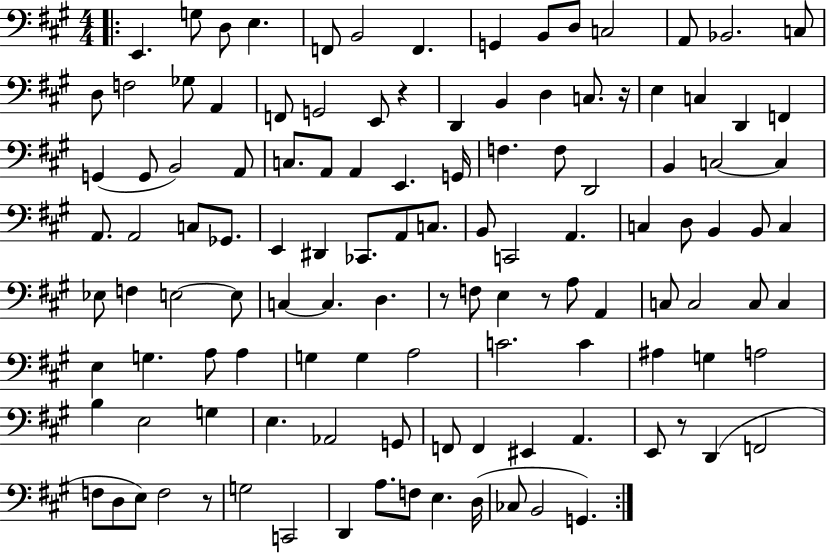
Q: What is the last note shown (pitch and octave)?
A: G2